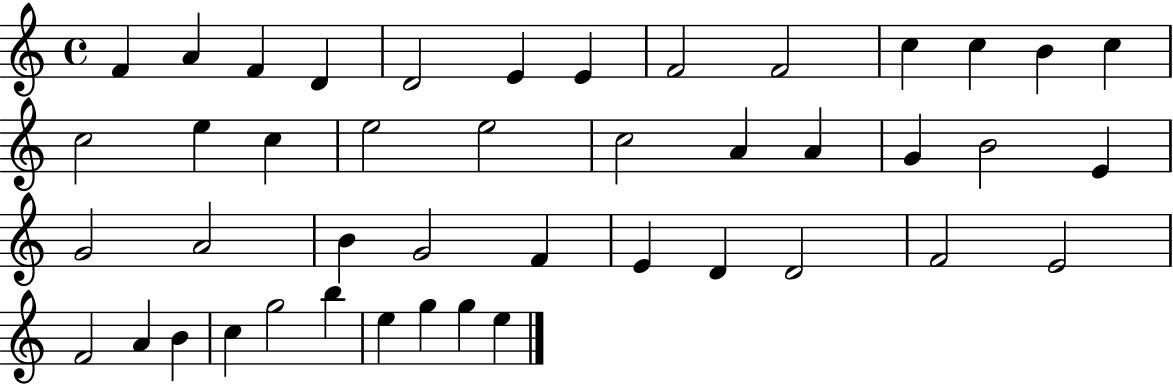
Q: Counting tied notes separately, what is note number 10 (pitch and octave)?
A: C5